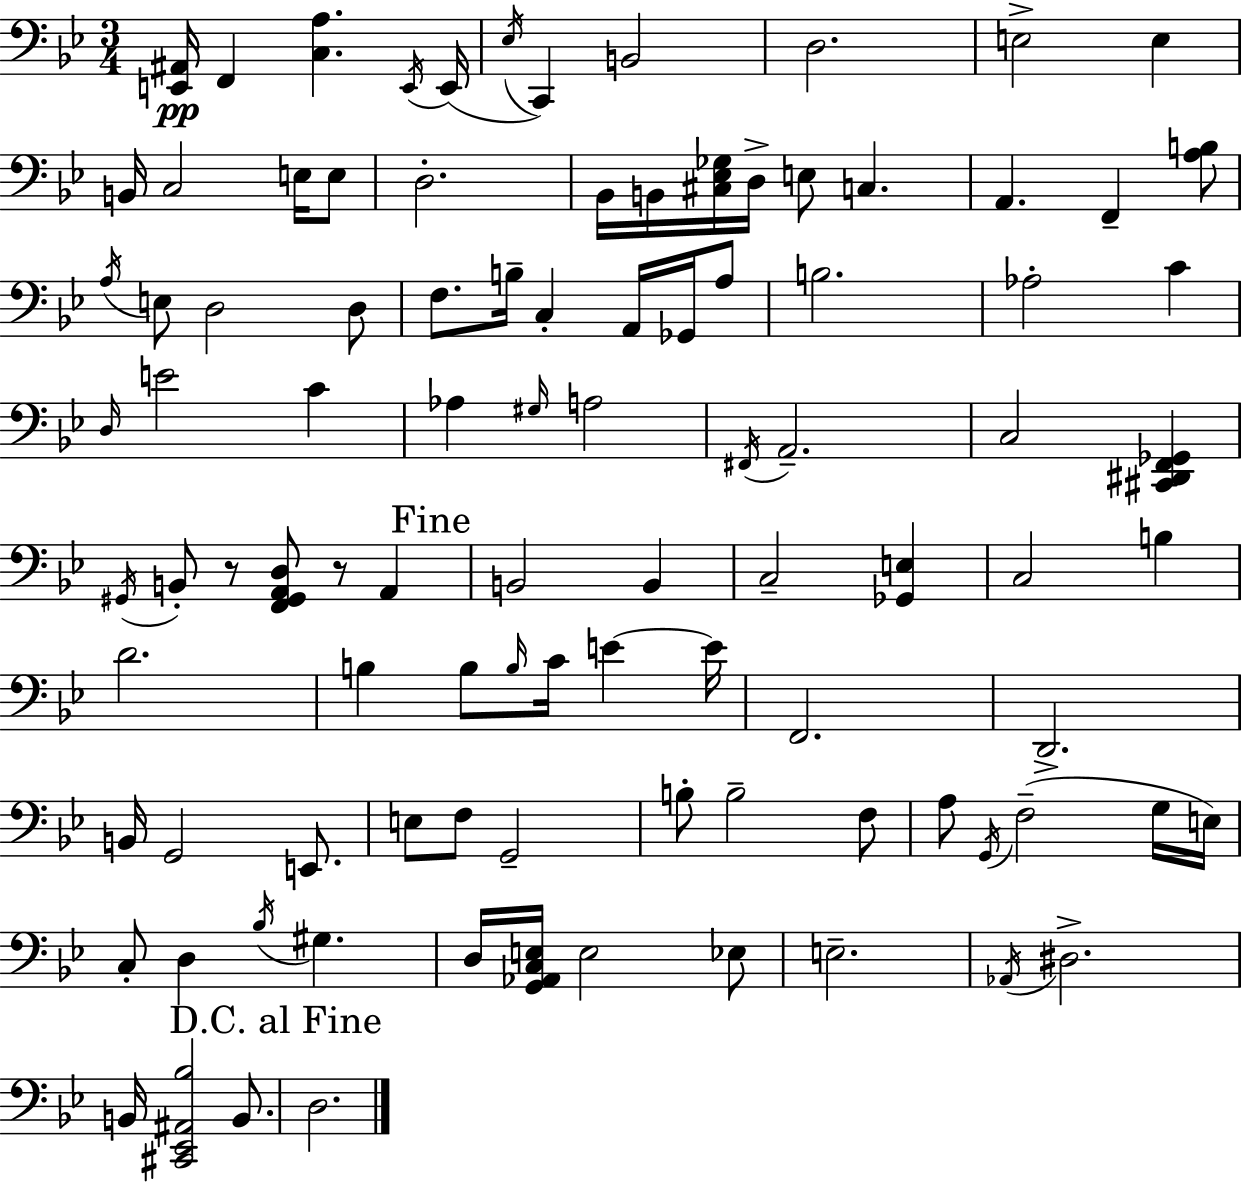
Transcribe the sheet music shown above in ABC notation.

X:1
T:
M:3/4
L:1/8
K:Bb clef=bass
!pp![=E,,^A,,]/2 F,,2 [C,=A,]3 {/=E,,/2} (=E,,/2 | {/E,/2} C,,2) =B,,4 | D,6 | !accent!=E,4 =E,2 |
=B,,/2 C,4 =E,/2 =E, | .D,6 | B,,/2 =B,,/2 [^C,E,_G,]/2 !accent!D,/2 =E, =C,3 | A,,3 !tenuto!F,,2 [A,=B,] |
{/A,/2} =E, D,4 D, | F,3/2 !tenuto!=B,/2 .C,2 A,,/2 _G,,/2 A, | =B,6 | ._A,4 C2 |
{D,/2} =E4 C2 | _A,2 {^G,/2} =A,4 | {/^F,,/2} !tenuto!A,,6 | C,4 [^C,,^D,,F,,_G,,]2 |
{/^G,,/2} .=B,, z [F,,^G,,A,,D,] z A,,2 "^Fine"| =B,,4 =B,,2 | !tenuto!C,4 [_G,,=E,]2 | C,4 =B,2 |
D6 | =B,2 =B, {=B,/2} C/2 =E2- =E/2 | F,,6 | !accent!D,,6 |
=B,,/2 G,,4 =E,,3/2 | =E, F, !tenuto!G,,4 | .=B, !tenuto!=B,4 F, | A, {/G,,/2} (!tenuto!F,4 G,/2 =E,/2) |
.C, D,2 {/B,/2} ^G,3 | D,/2 [G,,_A,,C,=E,]/2 =E,4 _E, | !tenuto!=E,6 | {/_A,,/2} !accent!^D,6 |
=B,,/2 [^C,,E,,^A,,_B,]4 =B,,3/2 | D,6 "^D.C. al Fine"|]